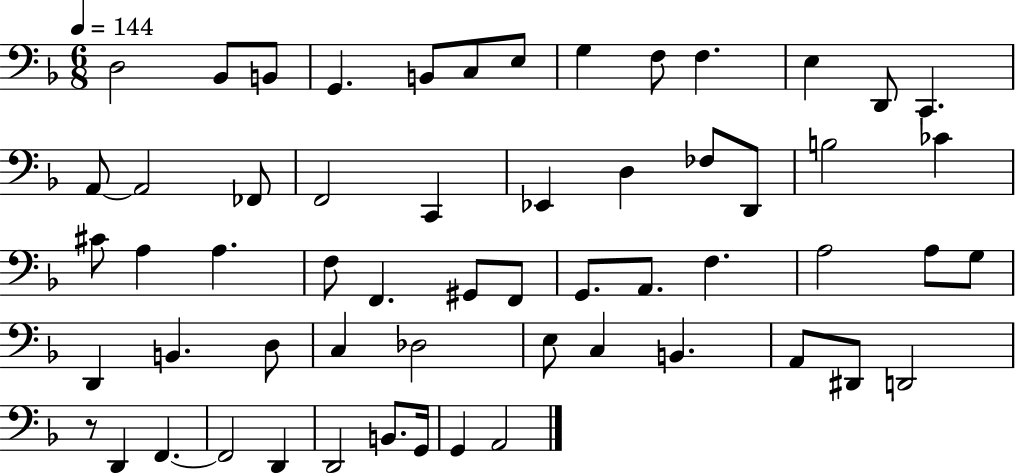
X:1
T:
M:6/8
L:1/8
Q:1/4=144
K:F clef=bass
D,4 B,, =B,, | G,,3 =B,, C, E, | G,2 F, F,3 | E,2 D,, C,,3 |
A,,- A,,4 _F,, | F,,4 C,,2 | _E,,2 D,2 _F, D,, | =B,4 _C2 |
^C A,2 A,3 | F, F,,3 ^G,, F,, | G,,3/2 A,,3/2 F,3 | A,4 A, G, |
D,,2 =B,,3 D, | C,2 _D,4 | E, C,2 =B,,3 | A,, ^D,, =D,,4 |
z D,,2 F,,3- | F,,4 D,,2 | D,,4 =B,,3/2 G,,/2 | G,,2 A,,4 |]